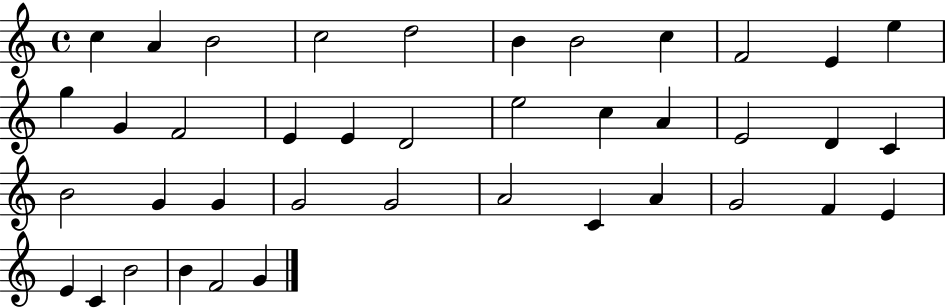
{
  \clef treble
  \time 4/4
  \defaultTimeSignature
  \key c \major
  c''4 a'4 b'2 | c''2 d''2 | b'4 b'2 c''4 | f'2 e'4 e''4 | \break g''4 g'4 f'2 | e'4 e'4 d'2 | e''2 c''4 a'4 | e'2 d'4 c'4 | \break b'2 g'4 g'4 | g'2 g'2 | a'2 c'4 a'4 | g'2 f'4 e'4 | \break e'4 c'4 b'2 | b'4 f'2 g'4 | \bar "|."
}